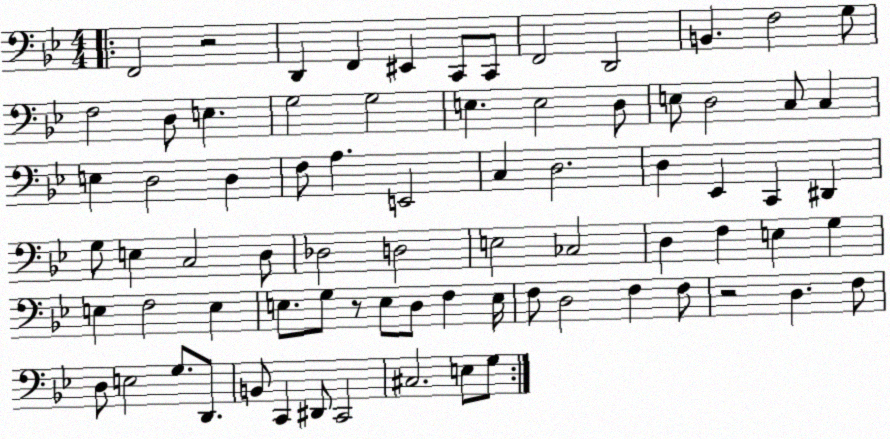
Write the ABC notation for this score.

X:1
T:
M:4/4
L:1/8
K:Bb clef=bass
|: F,,4 z4 | D,,2 F,,2 ^E,,2 C,, C,, | F,,4 D,,4 | =B,,3 F,4 G, |
F,4 D, =E,3 | G,4 G,4 | =E,3 =E,4 D, | =E, D,4 C, C,2 |
=E,2 D,4 D,2 | F, A,3 =E,,4 | C,2 D,6 | D,2 E,,2 C,,2 ^D,,2 |
G, =E,2 C,4 D, | _D,4 =D,4 | =E,4 _C,4 | D,2 F,2 =E,2 G,2 |
=E,2 F,4 =E,2 | =E,3/2 G, z =E, D, F,2 =E,/2 | F, D,4 F,2 F, | z4 D,3 F, |
D, =E,4 G,3/2 D,,3/2 | =B,, C,,2 ^D,, C,,4 | ^C,6 =E, G, :|